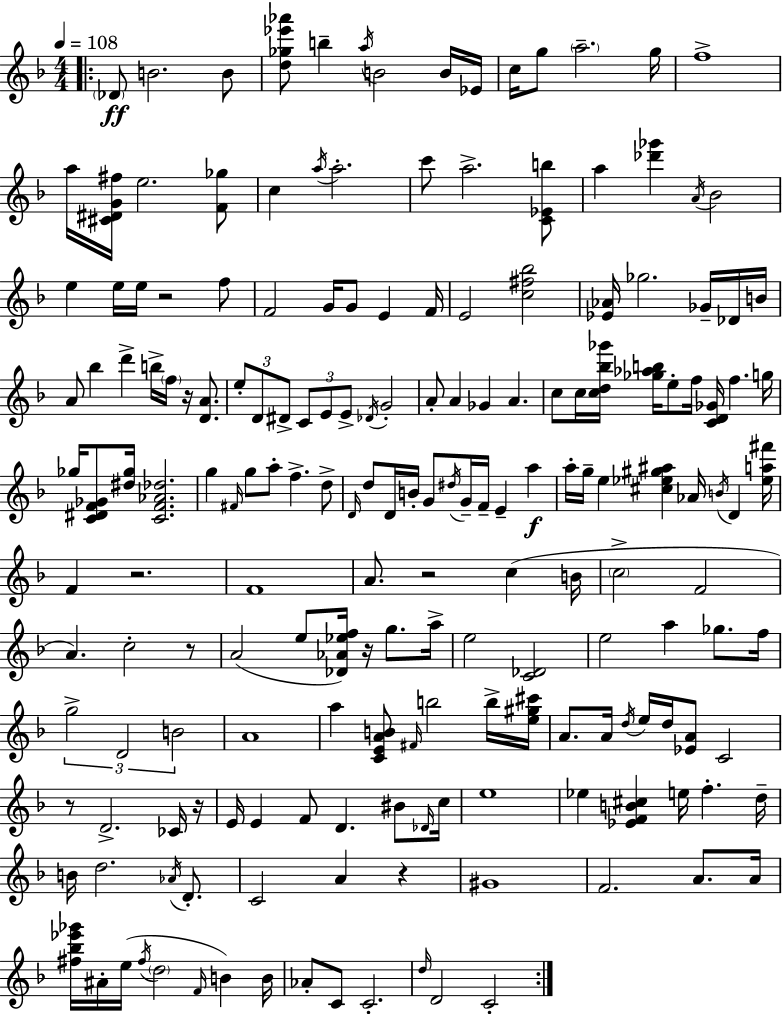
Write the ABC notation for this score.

X:1
T:
M:4/4
L:1/8
Q:1/4=108
K:F
|: !ff!_D =B6 =B | [d_g_e'_a'] !tenuto!=b2 {/=a/2} =B4 =B/2 _E/2 | c/2 g !tenuto!a6 g/2 | !accent!f8 |
a/2 [^C^DG^f]/2 e6 [=F_g] | c2 {/a/2} .a6 | c' !accent!a6 [C_E=b] | a2 [_d'_g']2 {/A/2} B4 |
e2 e/2 e/2 z4 f | F4 G/2 G E2 F/2 | E4 [c^fb]4 | [_E_A]/2 _g6 !tenuto!_G/2 _D/2 =B/2 |
A b2 !accent!d'2 !accent!=b/2 f/2 z/2 [DA]3/2 | (3.e D !accent!^D (3C E !accent!E {/_D/2} .G4 | .A A2 _G2 A3 | c c/2 [cdb_g']/2 [_g_a=b]/2 .e f/2 [CD_G]/2 f3 =g/2 |
_g/2 [C^DF_G] [^d_g]/2 [CF_A_d]6 | g2 {^F/2} g .a !accent!=f3 !accent!d | {D/2} d D/2 .=B/2 G {/^d/2} !tenuto!G/2 !tenuto!F/2 !tenuto!E2 !f!a2 | .a/2 !tenuto!g/2 e2 [^c_e^g^a]2 _A/2 {/=B/2} D2 [_e=a^f']/2 |
F2 z6 | F8 | A3/2 z4 (c2 =B/2 | !accent!c4 F4 |
A3) .c4 z | (A4 e [_D_A_ef]/2) z/2 g3/2 !accent!=a/2 | e4 [C_D]4 | e4 a2 _g3/2 f/2 |
(3!accent!g4 D4 =B4 | A8 | a2 [CEA=B] {^F/2} =b4 !accent!=b/2 [e^g^c']/2 | A3/2 A/2 {/d/2} e/2 d/2 [_EA] C4 |
z !accent!D6 _C/2 z/2 | E/2 E2 F D3 ^B {_D/2} c/2 | e8 | _e2 [_EF=B^c]2 =e/2 .f3 !tenuto!d/2 |
=B/2 d6 {/_A/2} .D3/2 | C4 A2 z2 | ^G8 | F6 A3/2 A/2 |
[^fb_e'_g']/2 .^A/2 (=e/2 {/^f/2} d4 {=F/2} =B2) =B/2 | ._A C .C6 | {d/2} D4 .C4 :|